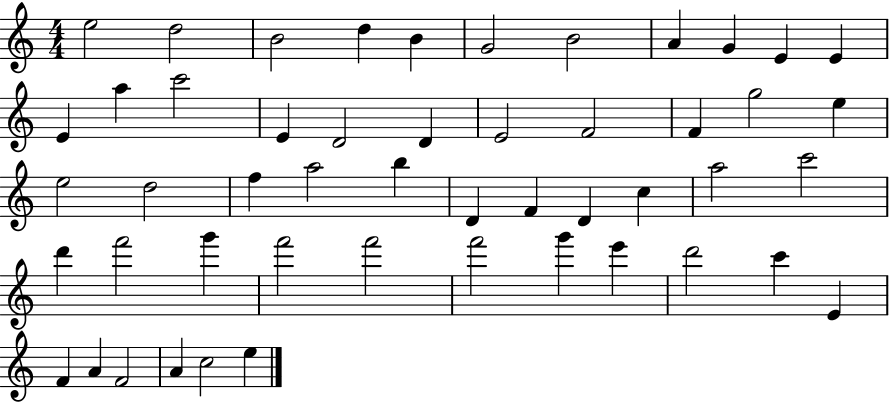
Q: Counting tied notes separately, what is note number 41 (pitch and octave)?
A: E6